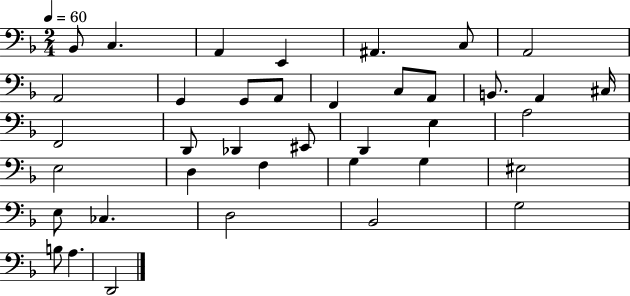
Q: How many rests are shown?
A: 0